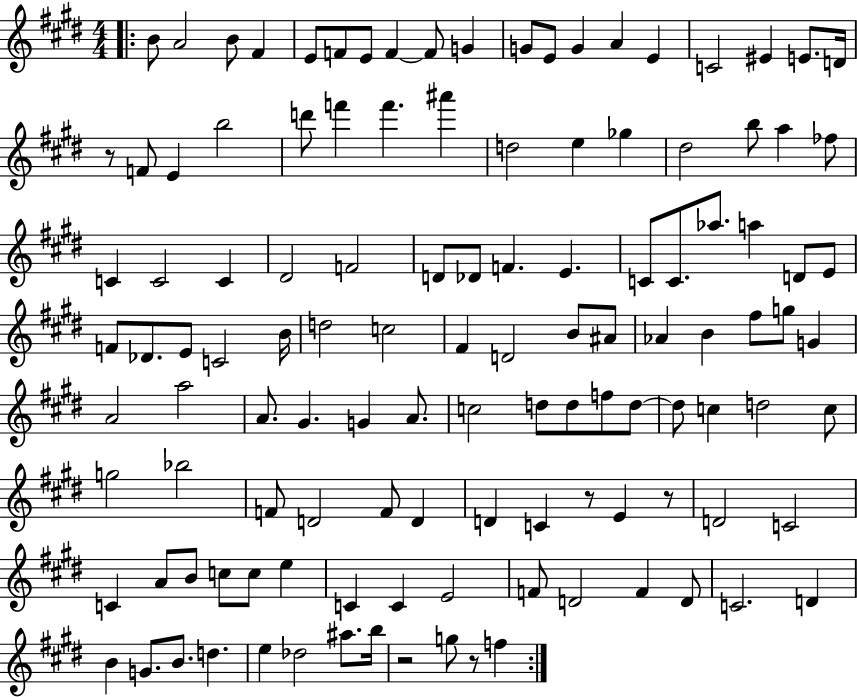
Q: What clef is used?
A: treble